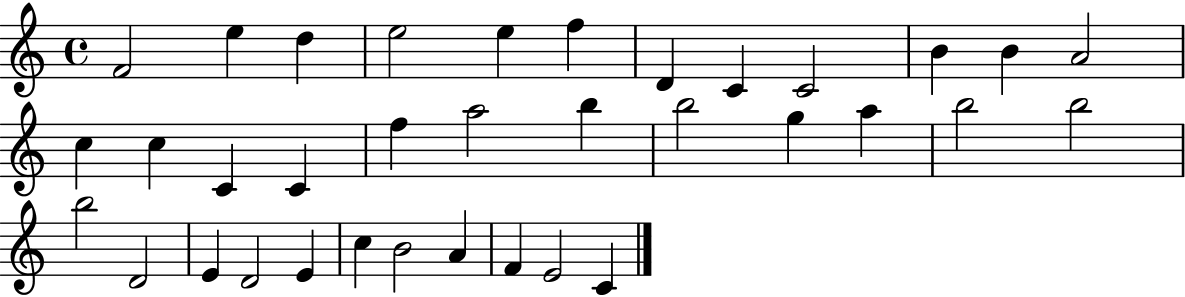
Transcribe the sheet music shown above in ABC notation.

X:1
T:
M:C
L:1/8
K:C
F4 e2 d2 | e4 e2 f2 | D2 C2 C4 | B2 B2 A4 |
c2 c2 C2 C2 | f2 a4 b2 | b4 g2 a2 | b4 b4 |
b4 D4 | E2 D4 E2 | c2 B4 A2 | F2 E4 C2 |]